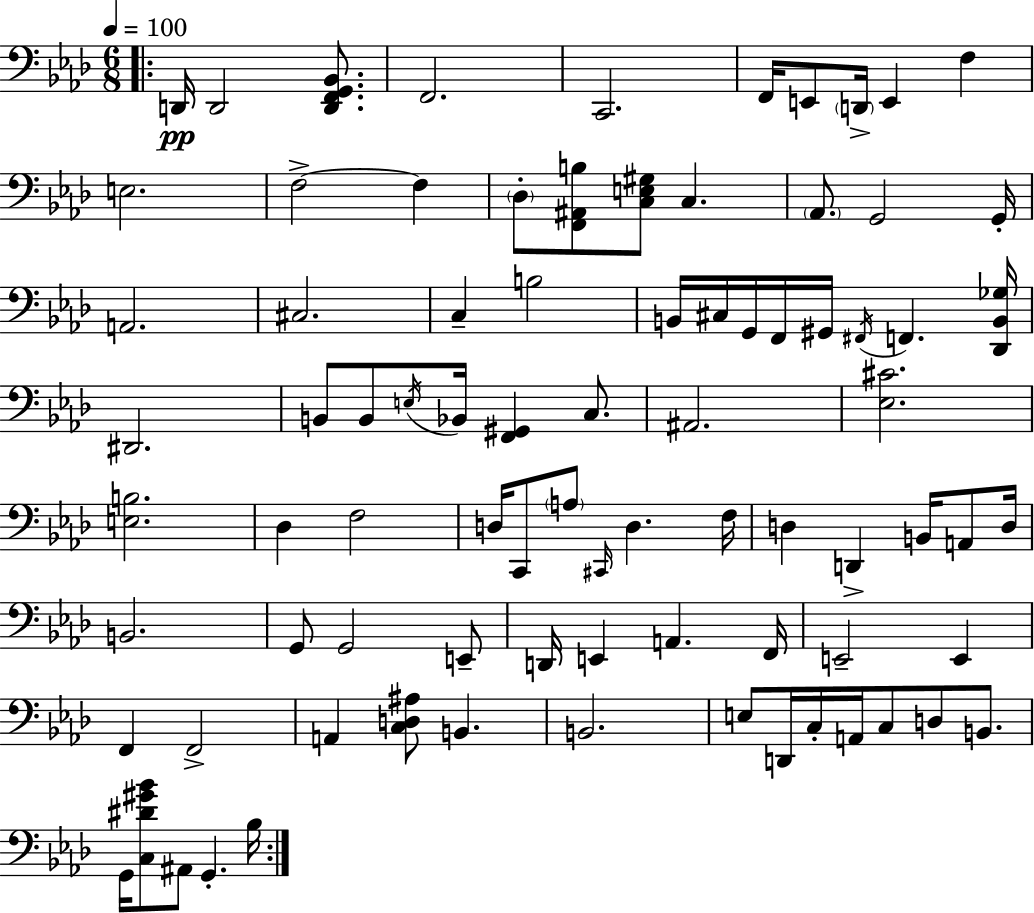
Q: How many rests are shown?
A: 0